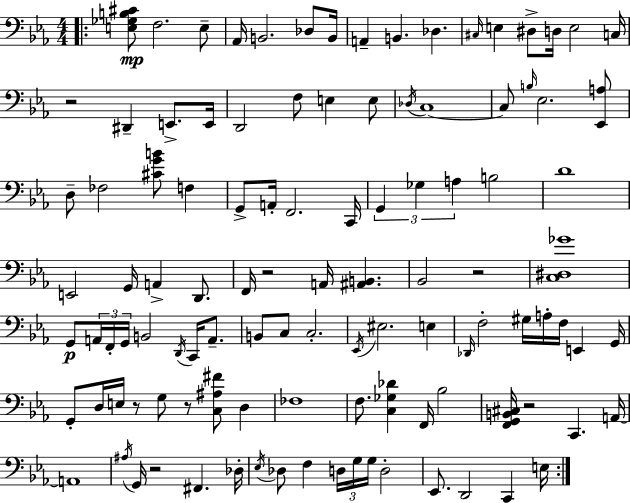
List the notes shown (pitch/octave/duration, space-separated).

[E3,Gb3,B3,C#4]/e F3/h. E3/e Ab2/s B2/h. Db3/e B2/s A2/q B2/q. Db3/q. {C#3/s} E3/q D#3/e D3/s E3/h C3/s R/h D#2/q E2/e. E2/s D2/h F3/e E3/q E3/e {Db3/s} C3/w C3/e {B3/s} Eb3/h. [Eb2,A3]/e D3/e Fb3/h [C#4,G4,B4]/e F3/q G2/e A2/s F2/h. C2/s 3(G2/q Gb3/q A3/q) B3/h D4/w E2/h G2/s A2/q D2/e. F2/s R/h A2/s [A#2,B2]/q. Bb2/h R/h [C3,D#3,Gb4]/w G2/e 3(A2/s F2/s G2/s) B2/h {D2/s} C2/s A2/e. B2/e C3/e C3/h. {Eb2/s} E#3/h. E3/q {Db2/s} F3/h G#3/s A3/s F3/s E2/q G2/s G2/e D3/s E3/s R/e G3/e R/e [C3,A#3,F#4]/e D3/q Fb3/w F3/e. [C3,Gb3,Db4]/q F2/s Bb3/h [F2,G2,B2,C#3]/s R/h C2/q. A2/s A2/w {A#3/s} G2/s R/h F#2/q. Db3/s {Eb3/s} Db3/e F3/q 3(D3/s G3/s G3/s) D3/h Eb2/e. D2/h C2/q E3/s